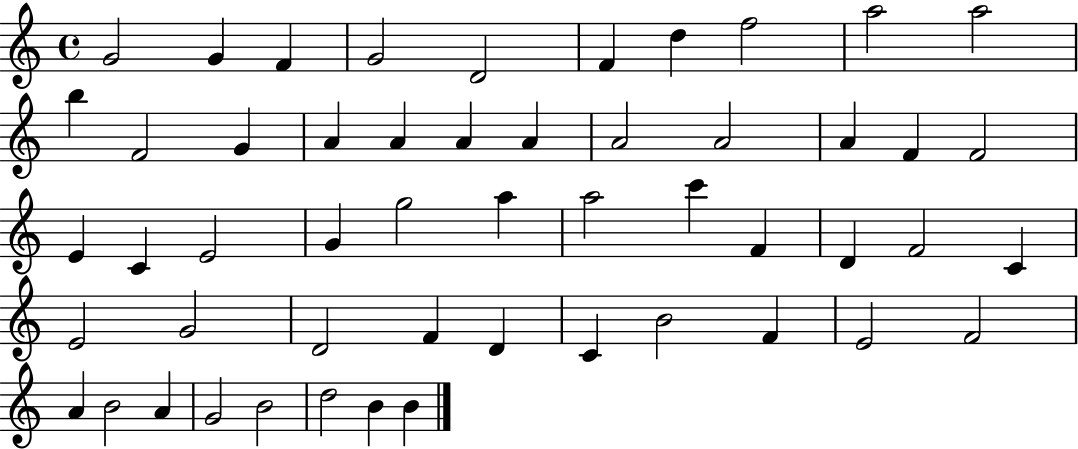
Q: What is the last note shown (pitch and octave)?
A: B4